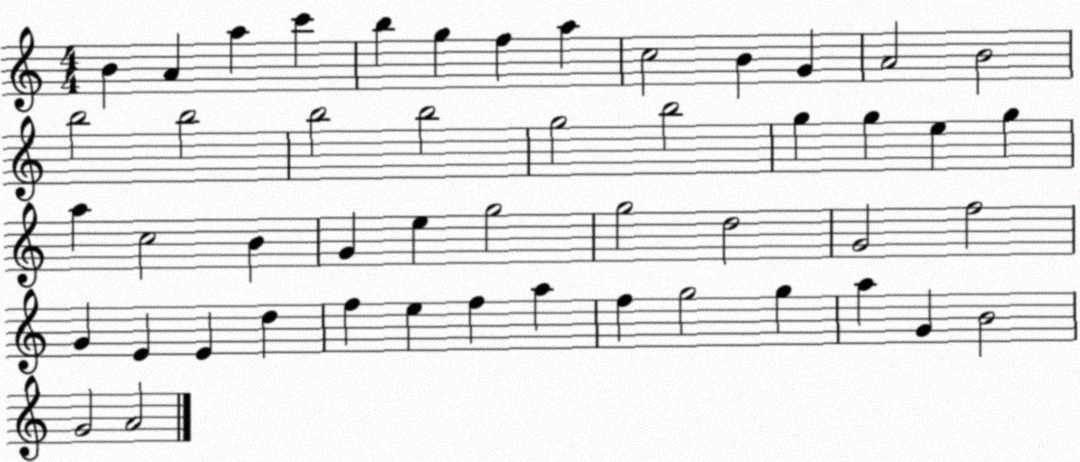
X:1
T:
M:4/4
L:1/8
K:C
B2 A2 a2 c'2 | b2 g2 f2 a2 | c4 B2 G2 | A4 B4 |
b4 b4 | b4 b4 | g4 b4 | g2 g2 e2 g2 |
a2 c4 B2 | G2 e2 g4 | g4 d4 | G4 f4 |
G2 E2 E2 d2 | f2 e2 f2 a2 | f2 g4 g2 | a2 G2 B4 |
G4 A4 |]